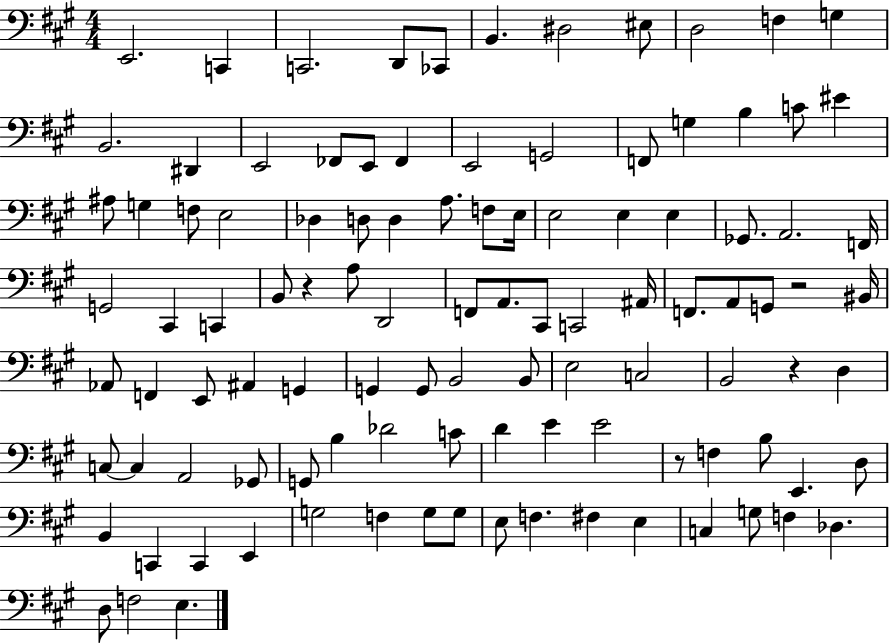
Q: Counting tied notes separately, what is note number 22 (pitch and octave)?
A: B3